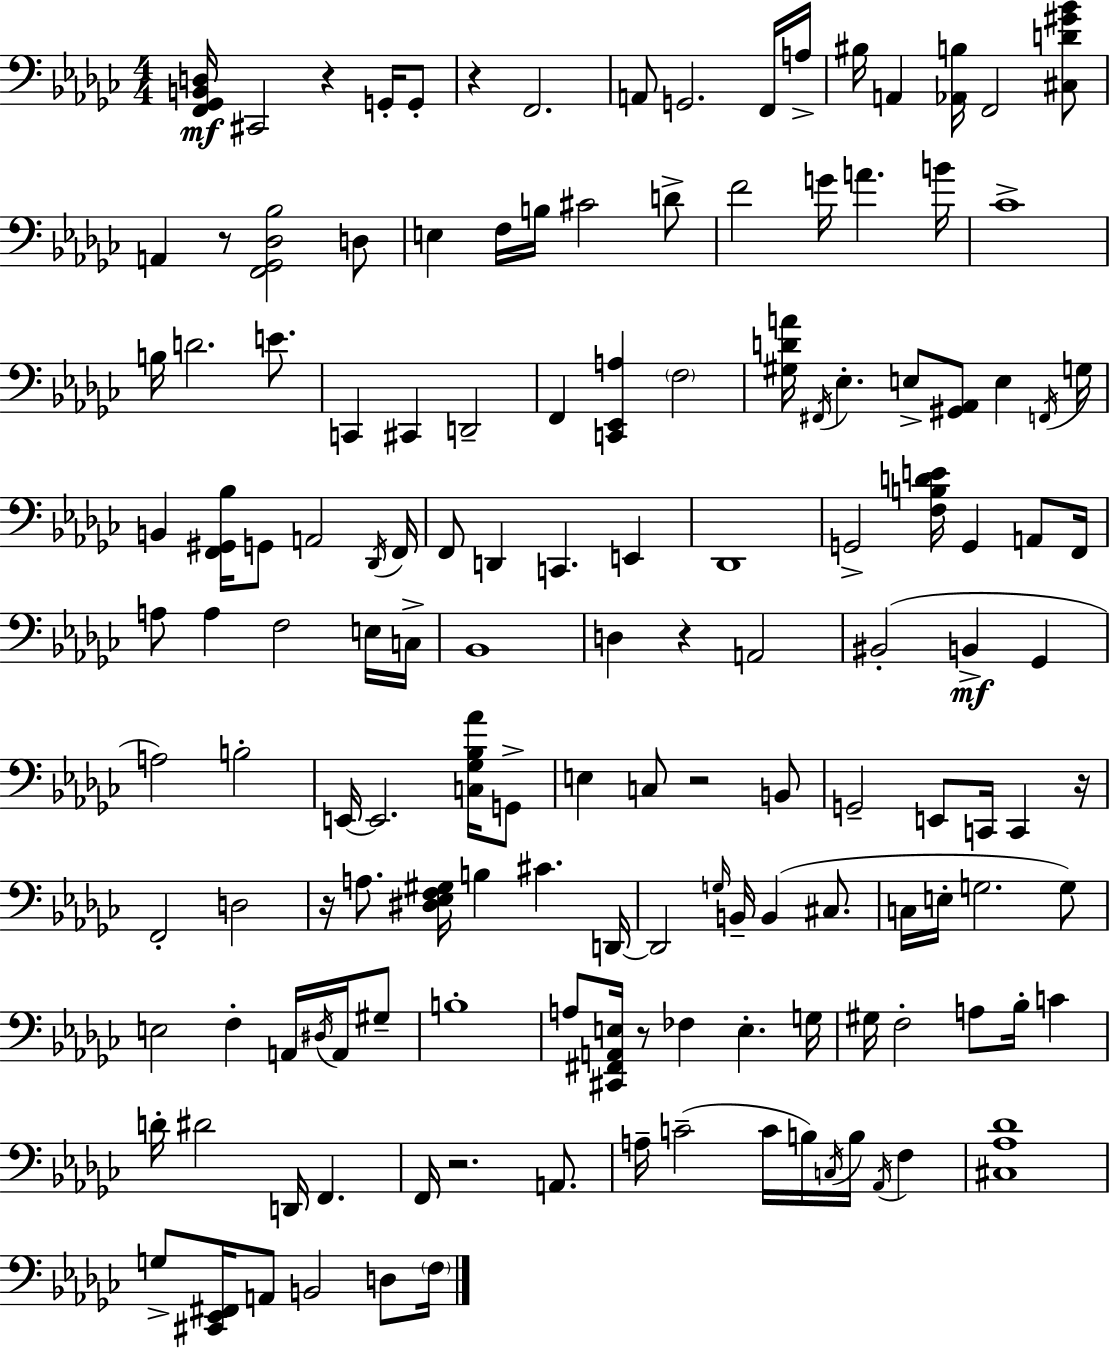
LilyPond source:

{
  \clef bass
  \numericTimeSignature
  \time 4/4
  \key ees \minor
  <f, ges, b, d>16\mf cis,2 r4 g,16-. g,8-. | r4 f,2. | a,8 g,2. f,16 a16-> | bis16 a,4 <aes, b>16 f,2 <cis d' gis' bes'>8 | \break a,4 r8 <f, ges, des bes>2 d8 | e4 f16 b16 cis'2 d'8-> | f'2 g'16 a'4. b'16 | ces'1-> | \break b16 d'2. e'8. | c,4 cis,4 d,2-- | f,4 <c, ees, a>4 \parenthesize f2 | <gis d' a'>16 \acciaccatura { fis,16 } ees4.-. e8-> <gis, aes,>8 e4 \acciaccatura { f,16 } g16 | \break b,4 <f, gis, bes>16 g,8 a,2 \acciaccatura { des,16 } f,16 | f,8 d,4 c,4. e,4 | des,1 | g,2-> <f b d' e'>16 g,4 a,8 f,16 | \break a8 a4 f2 e16 c16-> | bes,1 | d4 r4 a,2 | bis,2-.( b,4->\mf ges,4 | \break a2) b2-. | e,16~ e,2. <c ges bes aes'>16 g,8-> | e4 c8 r2 b,8 | g,2-- e,8 c,16 c,4 r16 | \break f,2-. d2 | r16 a8. <dis ees f gis>16 b4 cis'4. d,16~ | d,2 \grace { g16 } b,16-- b,4( cis8. | c16 e16-. g2. g8) | \break e2 f4-. a,16 \acciaccatura { dis16 } a,16 gis8-- | b1-. | a8 <cis, fis, a, e>16 r8 fes4 e4.-. g16 | gis16 f2-. a8 bes16-. c'4 | \break d'16-. dis'2 d,16 f,4. | f,16 r2. a,8. | a16-- c'2--( c'16 b16) \acciaccatura { c16 } b16 \acciaccatura { aes,16 } f4 | <cis aes des'>1 | \break g8-> <cis, ees, fis,>16 a,8 b,2 d8 \parenthesize f16 | \bar "|."
}